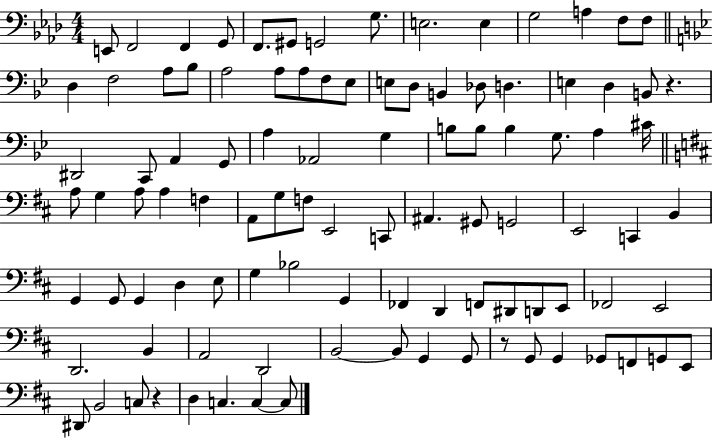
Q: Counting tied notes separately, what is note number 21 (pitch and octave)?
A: A3